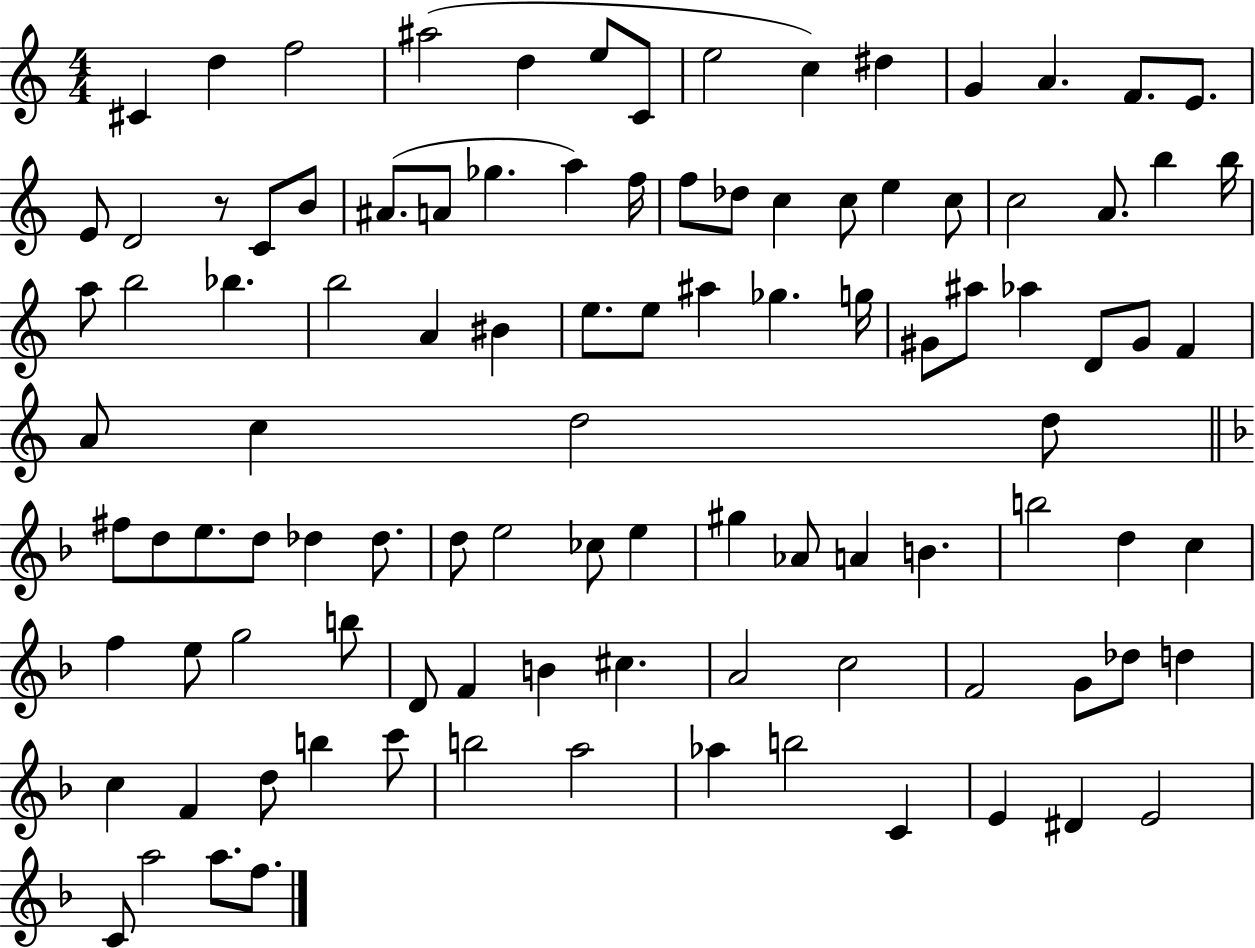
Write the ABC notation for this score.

X:1
T:
M:4/4
L:1/8
K:C
^C2 d2 f4 | (^a4 d2 e C | e4 c2) ^d2 | G2 A3 F3/2 E3/2 |
E D4 z C B | (^A3/2 =A _g3 =a2) f/2 | f _d c2 c e2 c | c4 A3/2 b2 b/2 |
a b4 _b3 | b4 A2 ^B2 | e3/2 e ^a2 _g3 =g/2 | ^G ^a _a2 D ^G F2 |
A c2 d4 d ||
K:Dm
^f d e3/2 d _d2 _d3/2 | d e4 _c e2 | ^g2 _A =A2 =B3 | =b4 d2 c2 |
f2 e g4 =b | D F2 =B2 ^c3 | A4 c4 | F4 G _d =d2 |
c2 F2 d =b2 c' | =b4 a4 | _a2 =b4 C2 | E2 ^D2 E4 |
C a4 a3/2 f3/2 |]